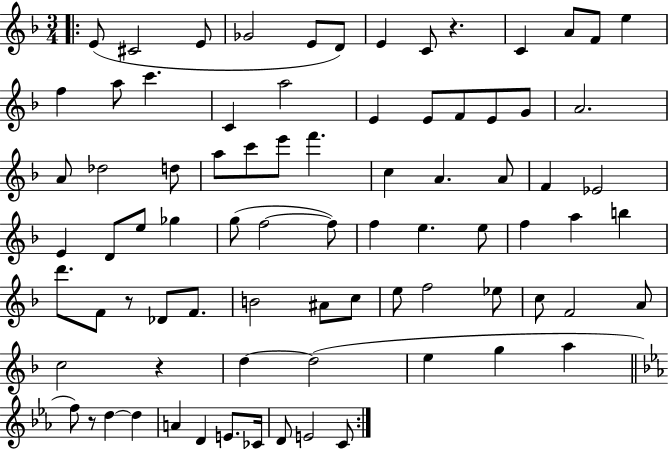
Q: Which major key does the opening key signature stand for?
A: F major